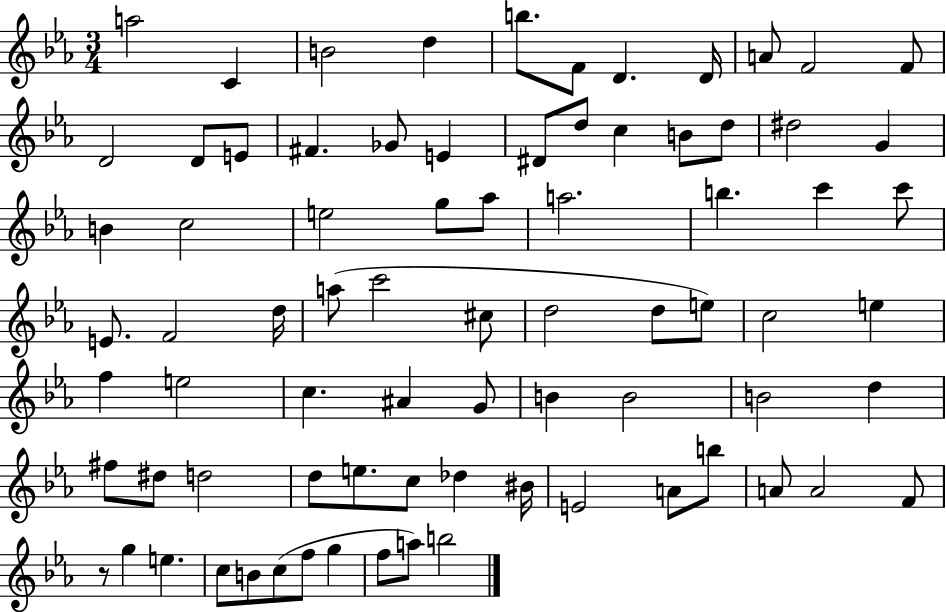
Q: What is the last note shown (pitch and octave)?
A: B5